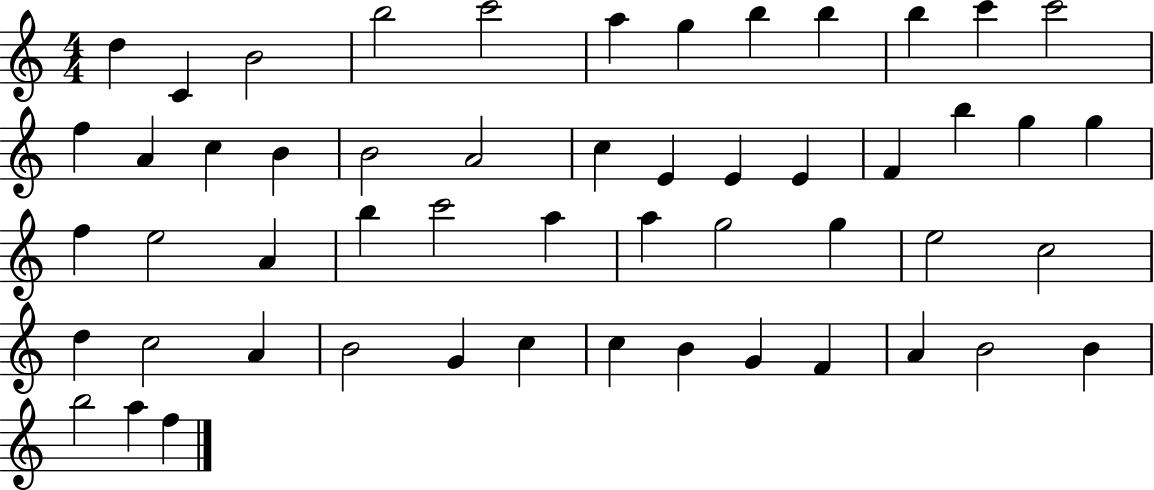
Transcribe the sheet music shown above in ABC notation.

X:1
T:
M:4/4
L:1/8
K:C
d2 C2 B4 | b4 c'4 | a2 g2 b2 b2 | b2 c'2 c'4 |
f2 A2 c2 B2 | B4 A4 | c2 E2 E2 E2 | F2 b2 g2 g2 |
f2 e4 A2 | b2 c'4 a2 | a2 g4 g2 | e4 c4 |
d2 c4 A2 | B4 G2 c2 | c2 B2 G2 F2 | A2 B4 B2 |
b4 a2 f2 |]